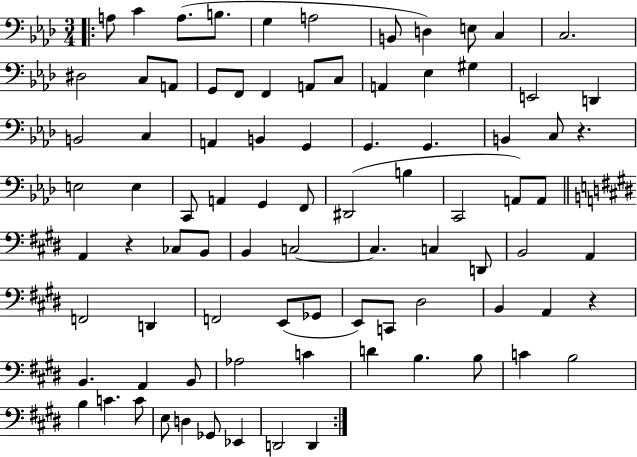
{
  \clef bass
  \numericTimeSignature
  \time 3/4
  \key aes \major
  \repeat volta 2 { \bar ".|:" a8 c'4 a8.( b8. | g4 a2 | b,8 d4) e8 c4 | c2. | \break dis2 c8 a,8 | g,8 f,8 f,4 a,8 c8 | a,4 ees4 gis4 | e,2 d,4 | \break b,2 c4 | a,4 b,4 g,4 | g,4. g,4. | b,4 c8 r4. | \break e2 e4 | c,8 a,4 g,4 f,8 | dis,2( b4 | c,2 a,8) a,8 | \break \bar "||" \break \key e \major a,4 r4 ces8 b,8 | b,4 c2~ | c4. c4 d,8 | b,2 a,4 | \break f,2 d,4 | f,2 e,8( ges,8 | e,8) c,8 dis2 | b,4 a,4 r4 | \break b,4. a,4 b,8 | aes2 c'4 | d'4 b4. b8 | c'4 b2 | \break b4 c'4. c'8 | e8 d4 ges,8 ees,4 | d,2 d,4 | }
}